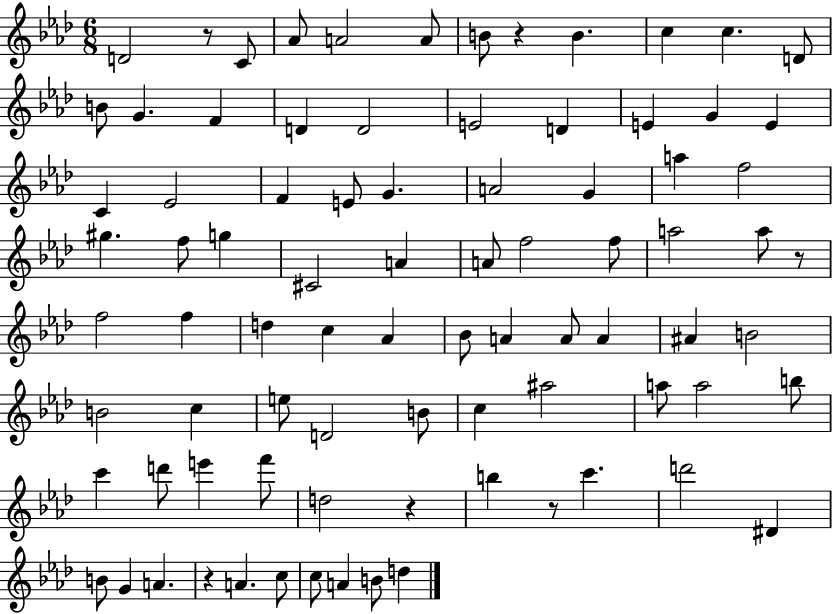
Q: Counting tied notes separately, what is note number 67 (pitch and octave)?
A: C6